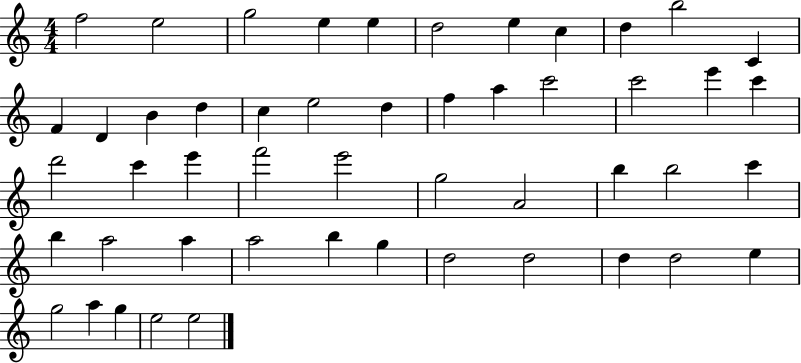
F5/h E5/h G5/h E5/q E5/q D5/h E5/q C5/q D5/q B5/h C4/q F4/q D4/q B4/q D5/q C5/q E5/h D5/q F5/q A5/q C6/h C6/h E6/q C6/q D6/h C6/q E6/q F6/h E6/h G5/h A4/h B5/q B5/h C6/q B5/q A5/h A5/q A5/h B5/q G5/q D5/h D5/h D5/q D5/h E5/q G5/h A5/q G5/q E5/h E5/h